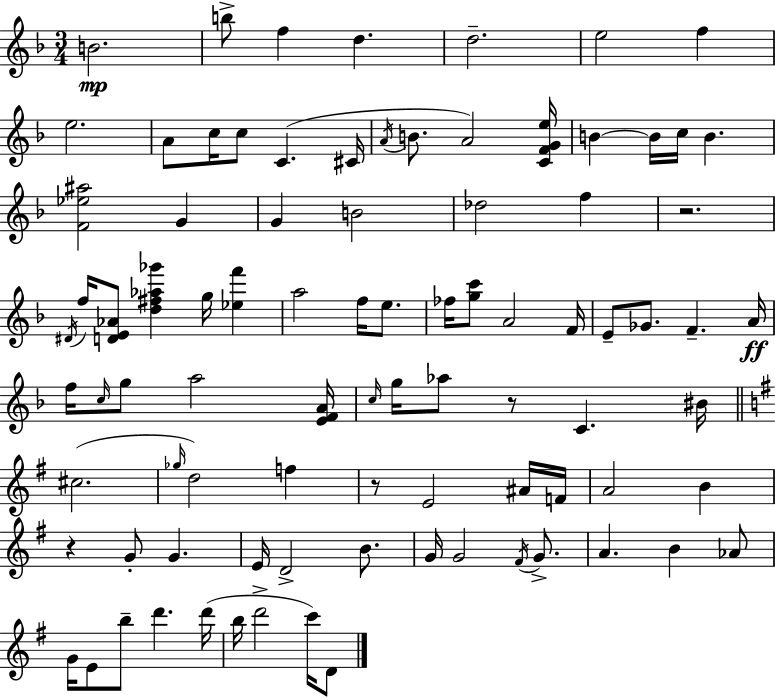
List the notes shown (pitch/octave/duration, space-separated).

B4/h. B5/e F5/q D5/q. D5/h. E5/h F5/q E5/h. A4/e C5/s C5/e C4/q. C#4/s {A4/s} B4/e. A4/h [C4,F4,G4,E5]/s B4/q B4/s C5/s B4/q. [F4,Eb5,A#5]/h G4/q G4/q B4/h Db5/h F5/q R/h. {D#4/s} F5/s [D4,E4,Ab4]/e [D5,F#5,Ab5,Gb6]/q G5/s [Eb5,F6]/q A5/h F5/s E5/e. Fb5/s [G5,C6]/e A4/h F4/s E4/e Gb4/e. F4/q. A4/s F5/s {C5/s} G5/e A5/h [E4,F4,A4]/s {C5/s} G5/s Ab5/e R/e C4/q. B#4/s C#5/h. {Gb5/s} D5/h F5/q R/e E4/h A#4/s F4/s A4/h B4/q R/q G4/e G4/q. E4/s D4/h B4/e. G4/s G4/h {F#4/s} G4/e. A4/q. B4/q Ab4/e G4/s E4/e B5/e D6/q. D6/s B5/s D6/h C6/s D4/e